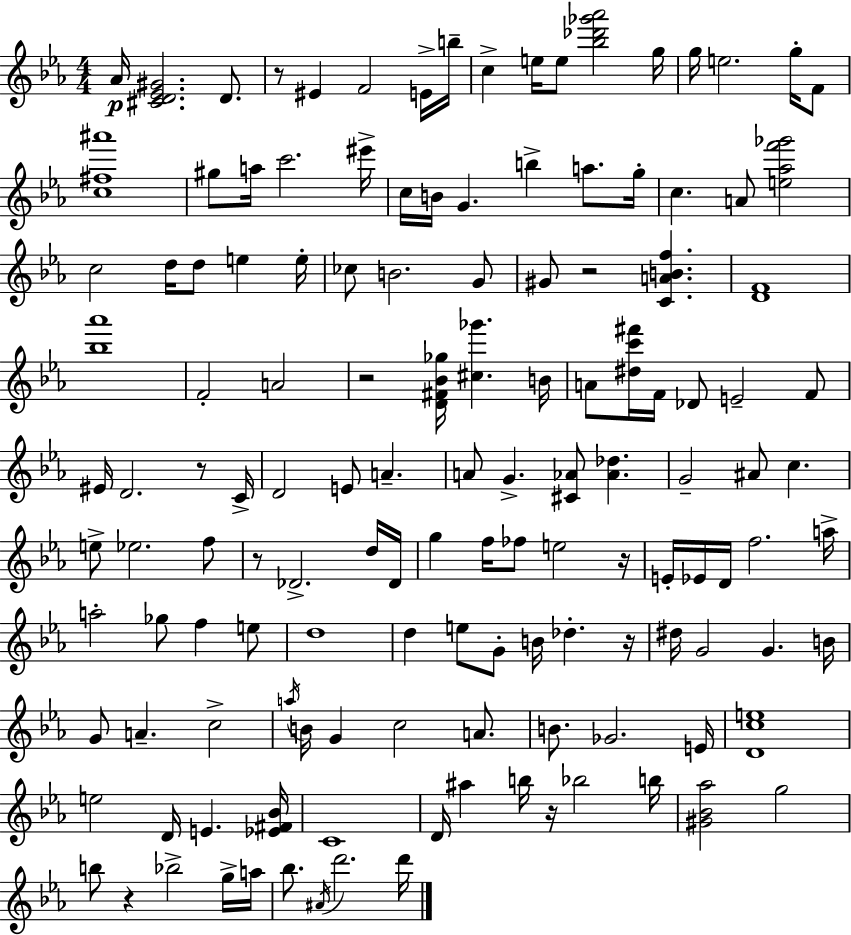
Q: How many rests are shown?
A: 9